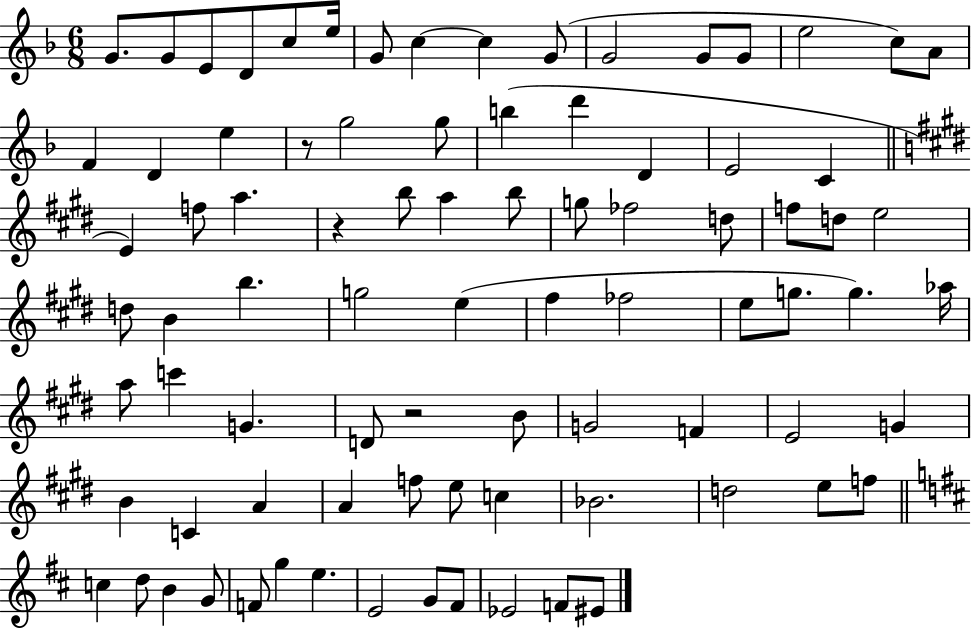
X:1
T:
M:6/8
L:1/8
K:F
G3/2 G E D c e/2 | G c2- c2 (G | G4 G G | e4 c) A |
F2 D2 e2 | z g4 g | (=b2 d'2 D2 | E4 C2 ||
K:E
E2) =f a3 | z2 b a2 b | =g _f4 =d | =f =d e4 |
=d B2 b3 | =g4 (e2 | f2 _f4 | e =g3/2 =g3) _a/2 |
a =c'2 =G3 | =D z4 B | =G4 =F2 | E4 =G2 |
B2 =C2 A2 | A2 =f e =c2 | _B6 | =d4 e =f ||
K:D
=c2 d B2 G | =F g2 e3 | E4 G F | _E4 =F ^E |]